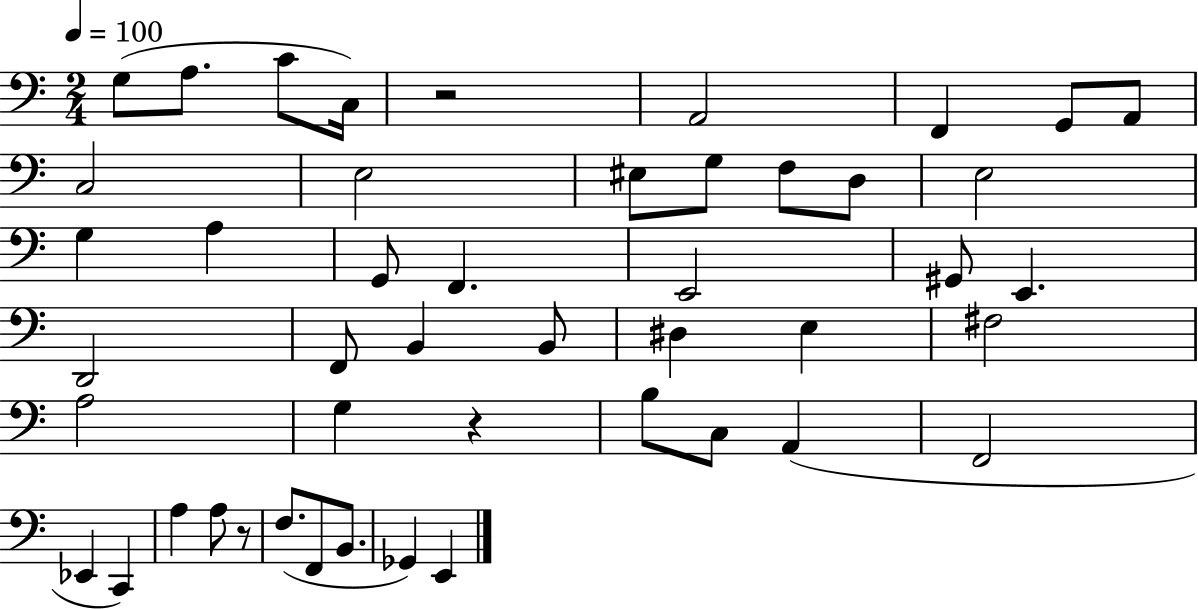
{
  \clef bass
  \numericTimeSignature
  \time 2/4
  \key c \major
  \tempo 4 = 100
  g8( a8. c'8 c16) | r2 | a,2 | f,4 g,8 a,8 | \break c2 | e2 | eis8 g8 f8 d8 | e2 | \break g4 a4 | g,8 f,4. | e,2 | gis,8 e,4. | \break d,2 | f,8 b,4 b,8 | dis4 e4 | fis2 | \break a2 | g4 r4 | b8 c8 a,4( | f,2 | \break ees,4 c,4) | a4 a8 r8 | f8.( f,8 b,8. | ges,4) e,4 | \break \bar "|."
}